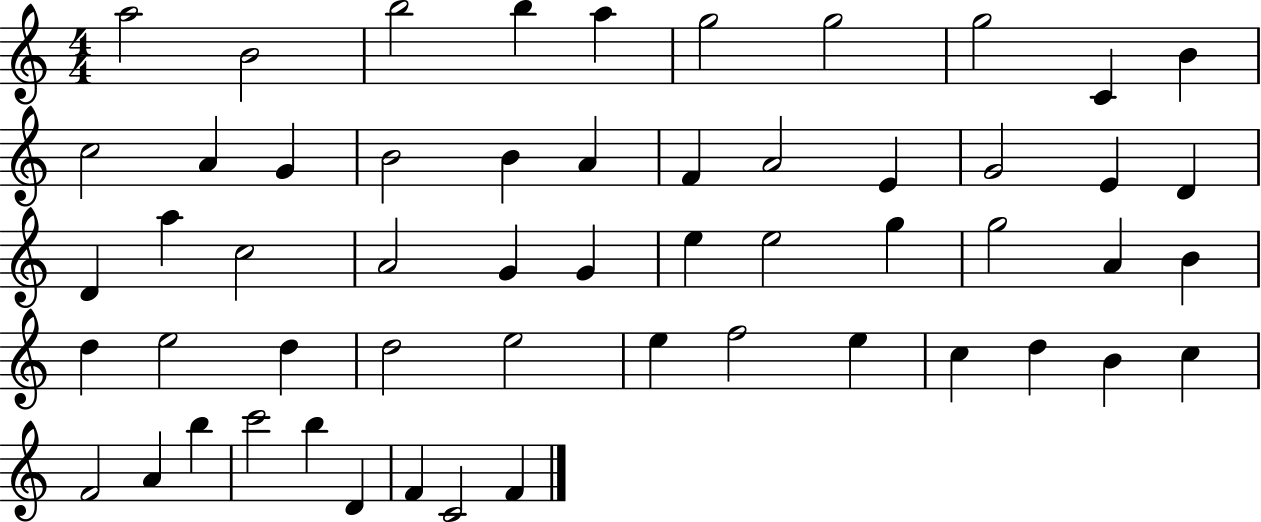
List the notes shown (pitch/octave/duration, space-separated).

A5/h B4/h B5/h B5/q A5/q G5/h G5/h G5/h C4/q B4/q C5/h A4/q G4/q B4/h B4/q A4/q F4/q A4/h E4/q G4/h E4/q D4/q D4/q A5/q C5/h A4/h G4/q G4/q E5/q E5/h G5/q G5/h A4/q B4/q D5/q E5/h D5/q D5/h E5/h E5/q F5/h E5/q C5/q D5/q B4/q C5/q F4/h A4/q B5/q C6/h B5/q D4/q F4/q C4/h F4/q